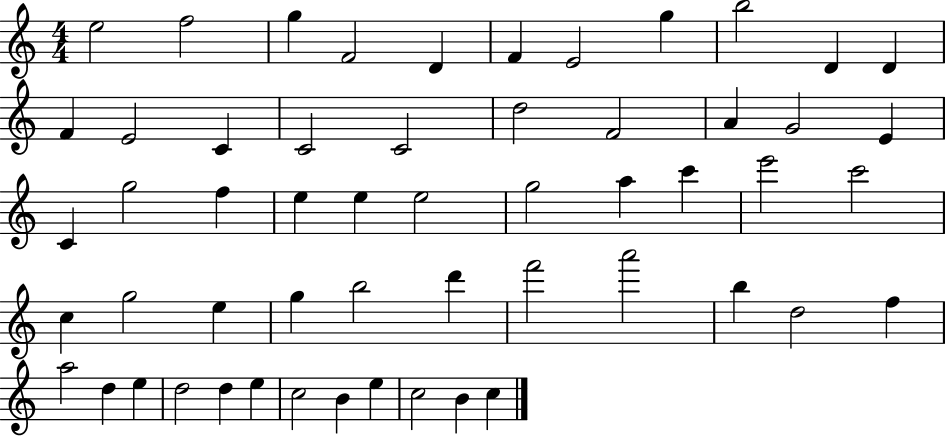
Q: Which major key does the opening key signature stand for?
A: C major